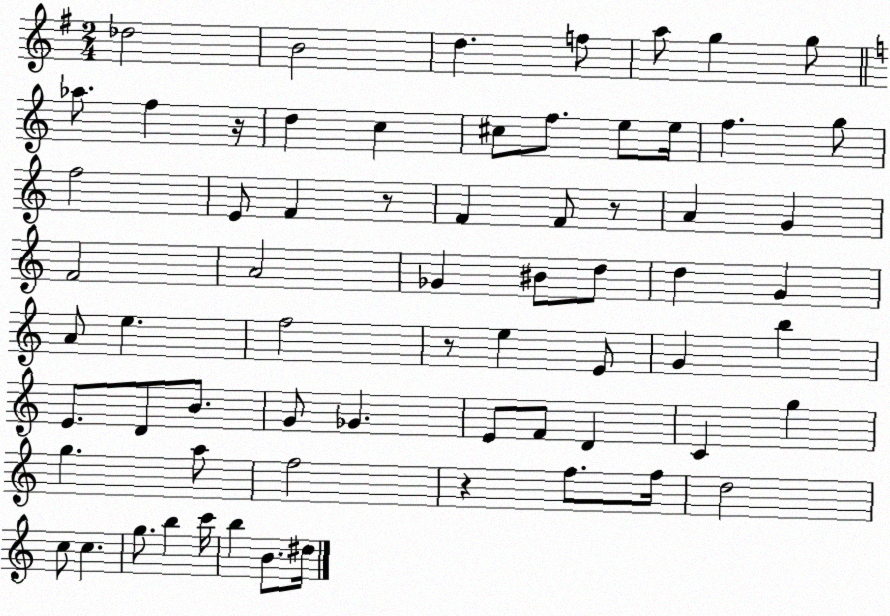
X:1
T:
M:2/4
L:1/8
K:G
_d4 | B4 | d3 =f | a g2 g ||
K:C
_a3/2 f2 z/2 | d2 c2 | ^c f3/2 e e/2 | f3 g |
f4 | E F2 z | F2 F z | A2 G2 |
F4 | A4 | _G2 ^B d | d2 G2 |
A e3 | f4 | z e2 E | G2 b2 |
E3/2 D B3/2 | G _G3 | E F D2 | C2 g2 |
g3 a | f4 | z2 f3/2 f/2 | d4 |
c c3 | g3/2 b2 c'/2 | b2 B3/2 ^d/2 |]